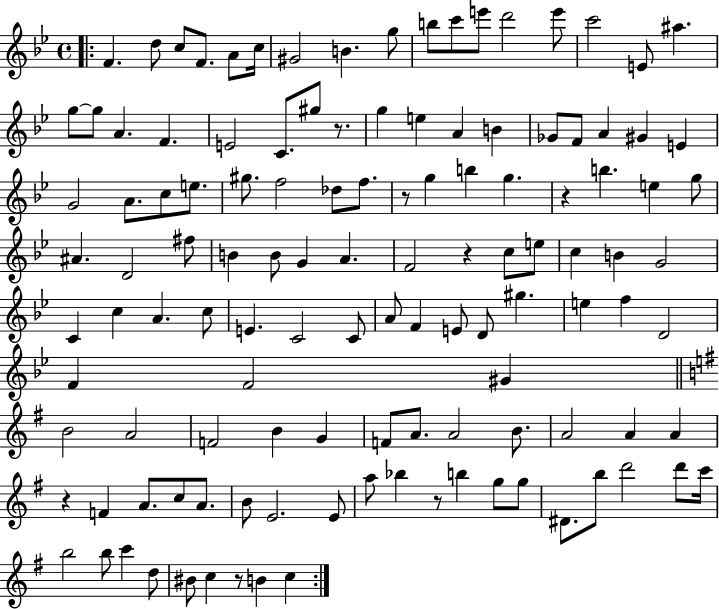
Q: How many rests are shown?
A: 7